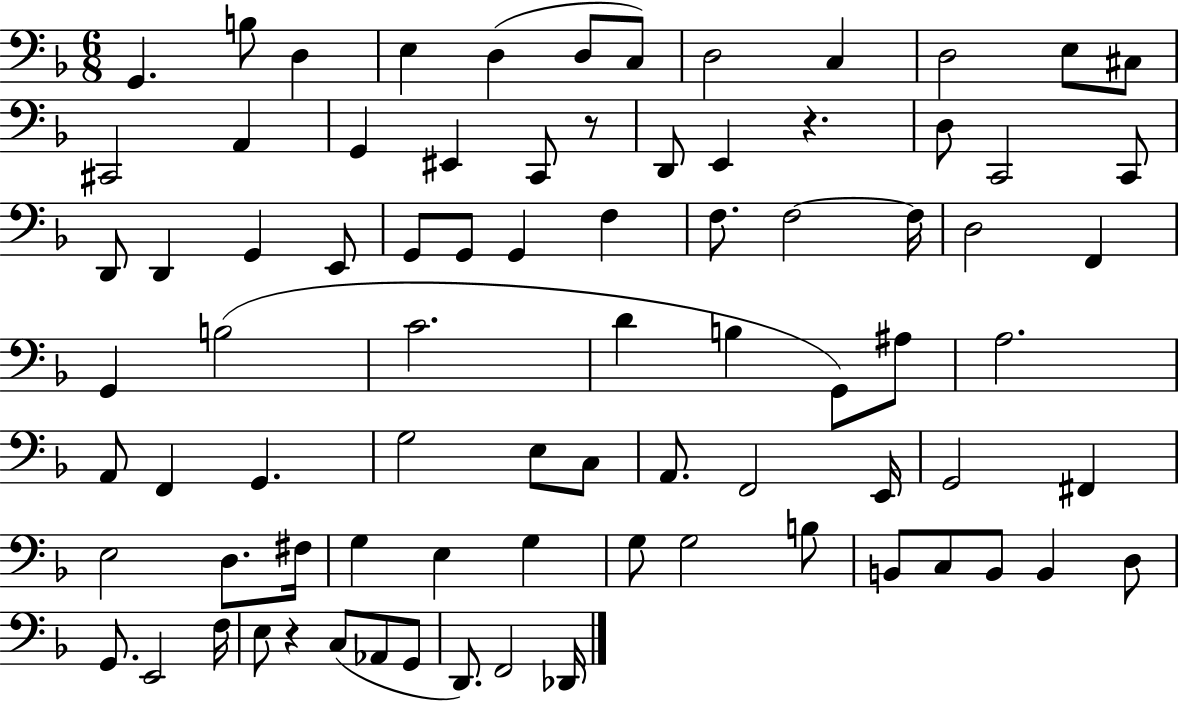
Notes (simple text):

G2/q. B3/e D3/q E3/q D3/q D3/e C3/e D3/h C3/q D3/h E3/e C#3/e C#2/h A2/q G2/q E#2/q C2/e R/e D2/e E2/q R/q. D3/e C2/h C2/e D2/e D2/q G2/q E2/e G2/e G2/e G2/q F3/q F3/e. F3/h F3/s D3/h F2/q G2/q B3/h C4/h. D4/q B3/q G2/e A#3/e A3/h. A2/e F2/q G2/q. G3/h E3/e C3/e A2/e. F2/h E2/s G2/h F#2/q E3/h D3/e. F#3/s G3/q E3/q G3/q G3/e G3/h B3/e B2/e C3/e B2/e B2/q D3/e G2/e. E2/h F3/s E3/e R/q C3/e Ab2/e G2/e D2/e. F2/h Db2/s